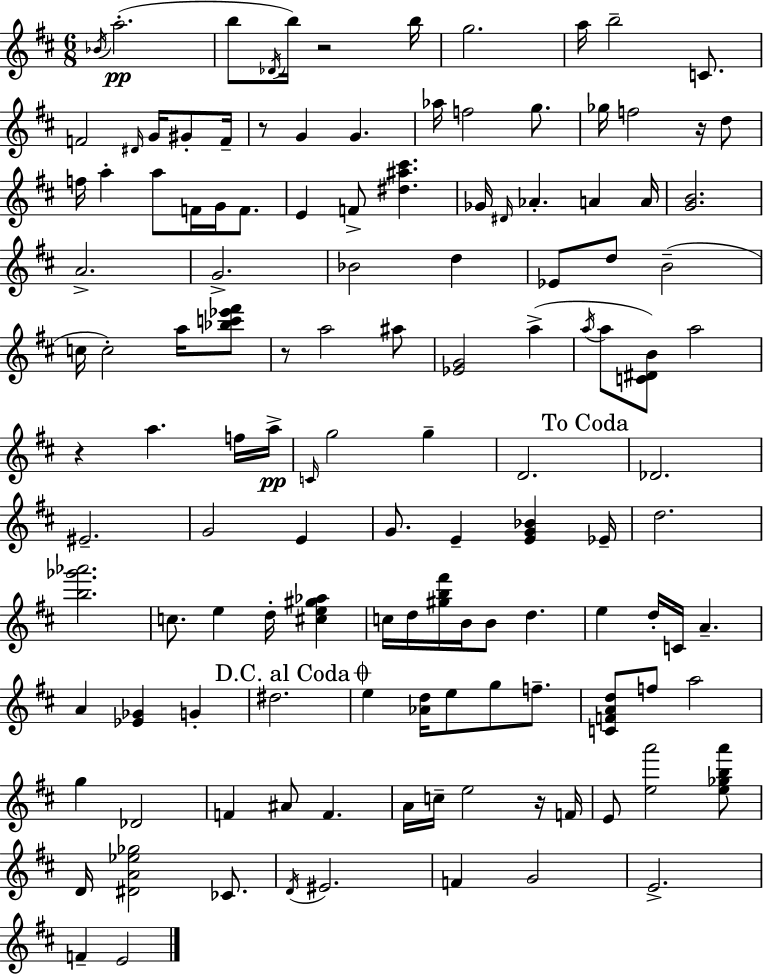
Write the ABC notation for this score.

X:1
T:
M:6/8
L:1/8
K:D
{/_B/2} (!pp!.a6 | b {/_D/2} b/2) z4 b/2 | g6 | a/2 !tenuto!b4 =C3/2 |
=F4 {^D/2} G/2 .^G !tenuto!=F/2 | z G2 G3 | _a/2 =f4 g3/2 | _g/2 =f4 z/2 d |
=f/2 .a2 a =F/2 G/2 =F3/2 | E2 !accent!=F [^d^ac']3 | _G/2 {^D/2} ._A3 =A2 =A/2 | [GB]6 |
!accent!A6 | !accent!G6 | _B4 d2 | _E d (!tenuto!B4 |
=c/2 .=c4) a/2 [_b=c'_e'f'] | z a4 ^a | [_EG]4 (!accent!a2 | {/a/2} a [=C^DB]) a4 |
z2 a3 =f/2 !pp!!accent!a/2 | {=C/2} g4 !tenuto!g2 | D6 "^To Coda"| _D6 |
!tenuto!^E6 | G4 E2 | G3/2 !tenuto!E2 [EG_B]2 !tenuto!_E/2 | d6 |
[b_g'_a']6 | =c3/2 e2 .d/2 [^ce^g_a]2 | =c/2 d/2 [^gbf']/2 B/2 B d3 | e2 .d/2 =C/2 !tenuto!A3 |
A2 [_E_G]2 .=G2 | ^d6 "^D.C. al Coda"| !coda!e2 [_Ad]/2 e g !tenuto!=f3/2 | [=C=FAd] =f a4 |
g2 _D4 | =F2 ^A =F3 | A/2 !tenuto!=c/2 e4 z/2 =F/2 | E [ea']4 [e_gba'] |
D/2 [^DA_e_g]4 _C3/2 | {/D/2} ^E6 | =F2 G4 | !accent!E6 |
!tenuto!=F2 E4 |]